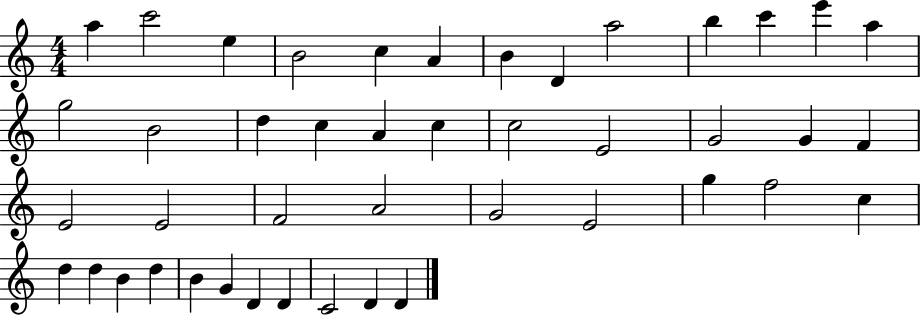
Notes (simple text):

A5/q C6/h E5/q B4/h C5/q A4/q B4/q D4/q A5/h B5/q C6/q E6/q A5/q G5/h B4/h D5/q C5/q A4/q C5/q C5/h E4/h G4/h G4/q F4/q E4/h E4/h F4/h A4/h G4/h E4/h G5/q F5/h C5/q D5/q D5/q B4/q D5/q B4/q G4/q D4/q D4/q C4/h D4/q D4/q